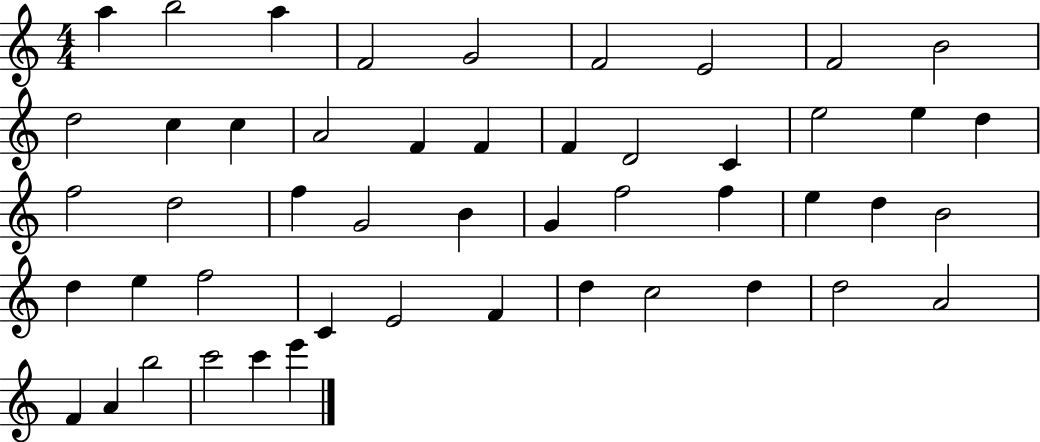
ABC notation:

X:1
T:
M:4/4
L:1/8
K:C
a2 b4 a2 | F4 G4 | F4 E4 | F4 B4 |
d4 c2 c2 | A4 F2 F2 | F2 D4 C2 | e4 e2 d2 |
f4 d4 | f2 G4 B2 | G2 f4 f2 | e2 d2 B4 |
d2 e2 f4 | C2 E4 F2 | d2 c4 d2 | d4 A4 |
F2 A2 b4 | c'4 c'2 e'2 |]